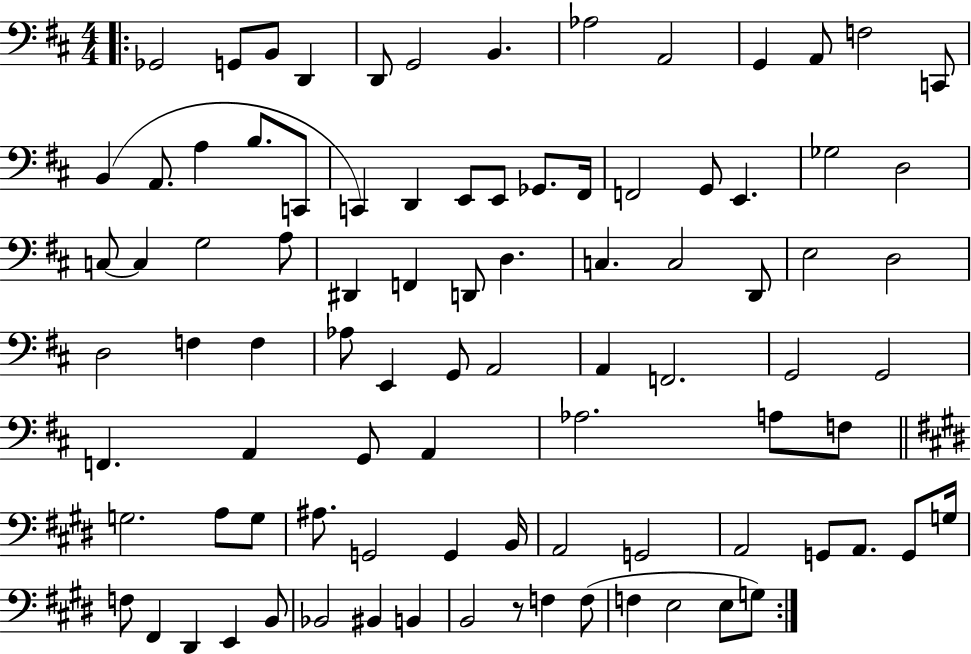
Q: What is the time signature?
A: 4/4